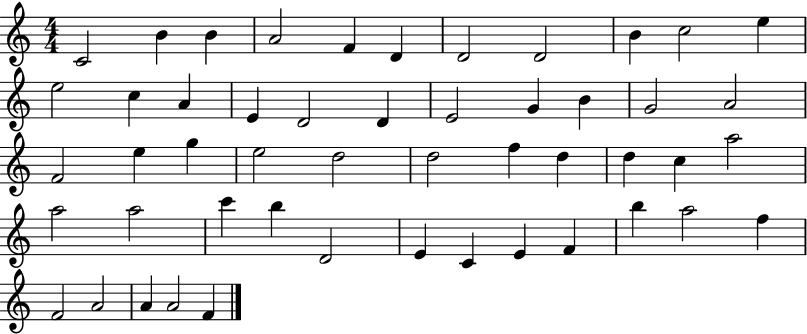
C4/h B4/q B4/q A4/h F4/q D4/q D4/h D4/h B4/q C5/h E5/q E5/h C5/q A4/q E4/q D4/h D4/q E4/h G4/q B4/q G4/h A4/h F4/h E5/q G5/q E5/h D5/h D5/h F5/q D5/q D5/q C5/q A5/h A5/h A5/h C6/q B5/q D4/h E4/q C4/q E4/q F4/q B5/q A5/h F5/q F4/h A4/h A4/q A4/h F4/q